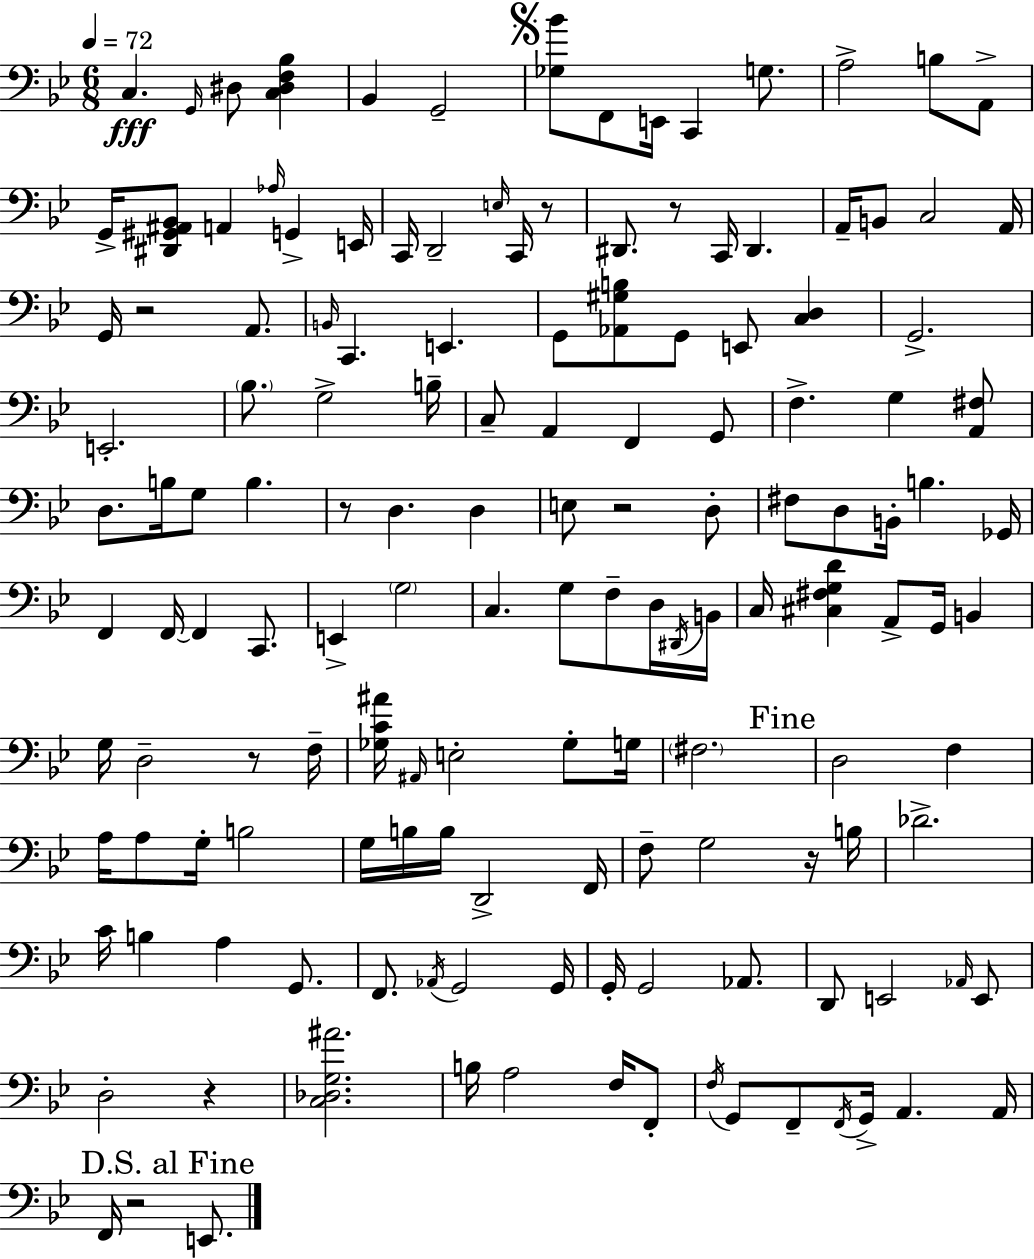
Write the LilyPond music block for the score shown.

{
  \clef bass
  \numericTimeSignature
  \time 6/8
  \key bes \major
  \tempo 4 = 72
  c4.\fff \grace { g,16 } dis8 <c dis f bes>4 | bes,4 g,2-- | \mark \markup { \musicglyph "scripts.segno" } <ges bes'>8 f,8 e,16 c,4 g8. | a2-> b8 a,8-> | \break g,16-> <dis, gis, ais, bes,>8 a,4 \grace { aes16 } g,4-> e,16 | c,16 d,2-- \grace { e16 } c,16 r8 | dis,8. r8 c,16 dis,4. | a,16-- b,8 c2 a,16 | \break g,16 r2 a,8. | \grace { b,16 } c,4. e,4. | g,8 <aes, gis b>8 g,8 e,8 <c d>4 | g,2.-> | \break e,2.-. | \parenthesize bes8. g2-> b16-- | c8-- a,4 f,4 g,8 | f4.-> g4 <a, fis>8 | \break d8. b16 g8 b4. | r8 d4. d4 | e8 r2 d8-. | fis8 d8 b,16-. b4. ges,16 | \break f,4 f,16~ f,4 c,8. | e,4-> \parenthesize g2 | c4. g8 f8-- d16 \acciaccatura { dis,16 } b,16 | c16 <cis fis g d'>4 a,8-> g,16 b,4 | \break g16 d2-- r8 f16-- | <ges c' ais'>16 \grace { ais,16 } e2-. ges8-. g16 | \parenthesize fis2. | \once \override Score.RehearsalMark.break-visibility = #begin-of-line-invisible \once \override Score.RehearsalMark.self-alignment-X = #RIGHT \mark "Fine" d2 f4 | \break a16 a8 g16-. b2 | g16 b16 b16 d,2-> f,16 | f8-- g2 r16 b16 | des'2.-> | \break c'16 b4 a4 g,8. | f,8. \acciaccatura { aes,16 } g,2 g,16 | g,16-. g,2 aes,8. | d,8 e,2 \grace { aes,16 } e,8 | \break d2-. r4 | <c des g ais'>2. | b16 a2 f16 f,8-. | \acciaccatura { f16 } g,8 f,8-- \acciaccatura { f,16 } g,16-> a,4. a,16 | \break f,16 r2 e,8. | \once \override Score.RehearsalMark.break-visibility = #begin-of-line-invisible \once \override Score.RehearsalMark.self-alignment-X = #RIGHT \mark "D.S. al Fine" \bar "|."
}